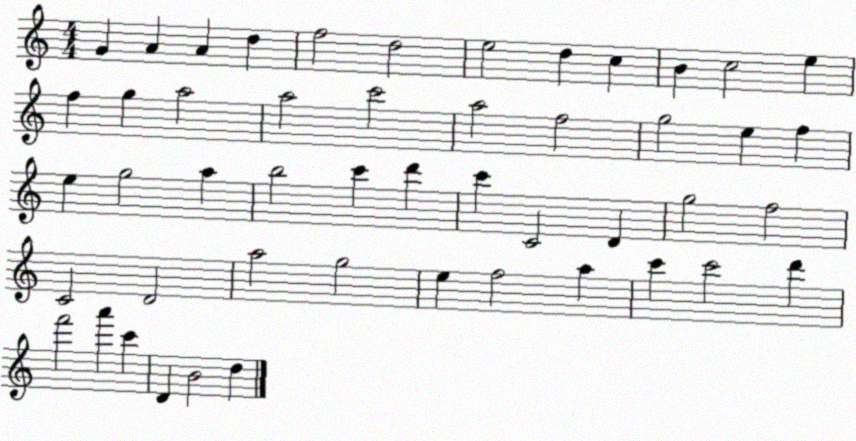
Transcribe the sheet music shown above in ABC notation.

X:1
T:
M:4/4
L:1/8
K:C
G2 A2 A2 d2 | f4 d4 | e4 d2 c2 | B2 c4 e2 |
f2 g2 a4 | a4 c'4 | a4 f4 | g4 e2 f2 |
e2 g4 a2 | b4 c'2 d'2 | c'2 C4 D2 | g4 f4 |
C4 D4 | a4 g4 | e2 f4 a2 | c'2 c'4 d'2 |
f'4 a'2 c'2 | D2 B4 d2 |]